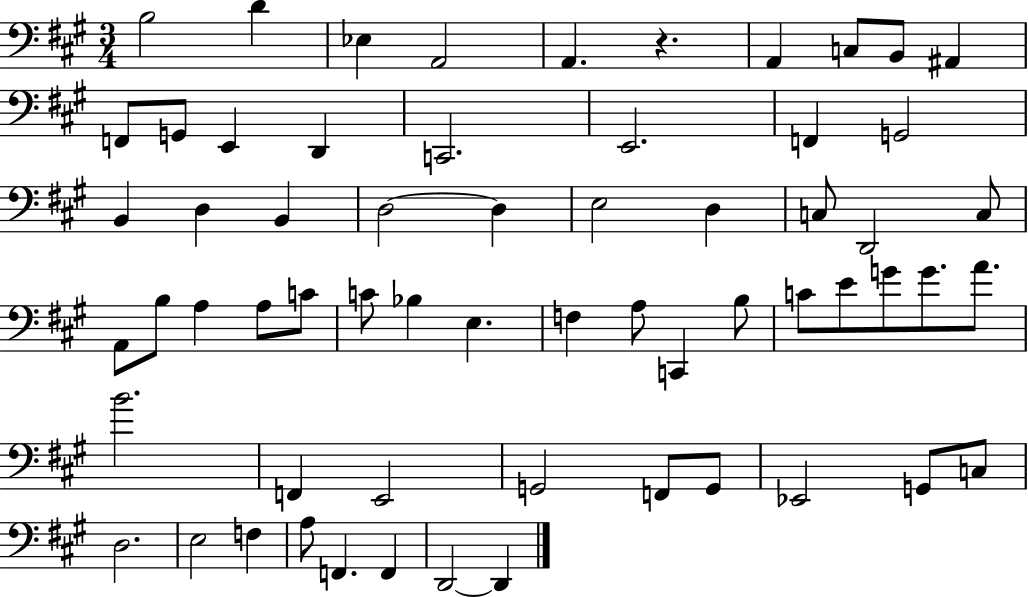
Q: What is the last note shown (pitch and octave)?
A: D2